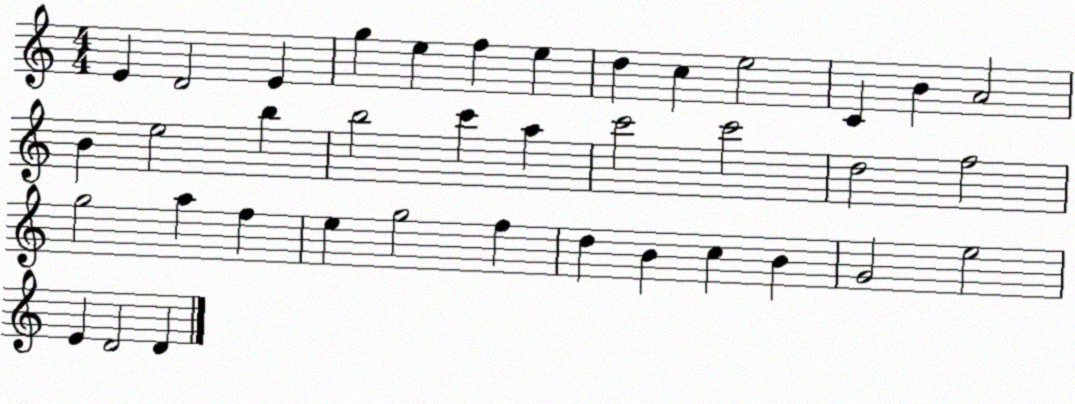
X:1
T:
M:4/4
L:1/8
K:C
E2 D4 E2 | g2 e2 f2 e2 | d2 c2 e4 | C2 B2 A4 |
B2 e4 b2 | b4 c'2 a2 | c'4 c'4 | d4 f4 |
g4 a2 f2 | e2 g4 f2 | d2 B2 c2 B2 | G4 e4 |
E2 D4 D2 |]